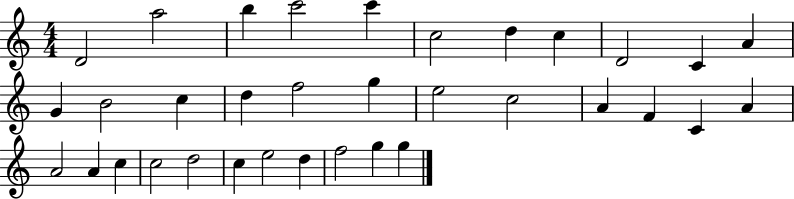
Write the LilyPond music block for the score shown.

{
  \clef treble
  \numericTimeSignature
  \time 4/4
  \key c \major
  d'2 a''2 | b''4 c'''2 c'''4 | c''2 d''4 c''4 | d'2 c'4 a'4 | \break g'4 b'2 c''4 | d''4 f''2 g''4 | e''2 c''2 | a'4 f'4 c'4 a'4 | \break a'2 a'4 c''4 | c''2 d''2 | c''4 e''2 d''4 | f''2 g''4 g''4 | \break \bar "|."
}